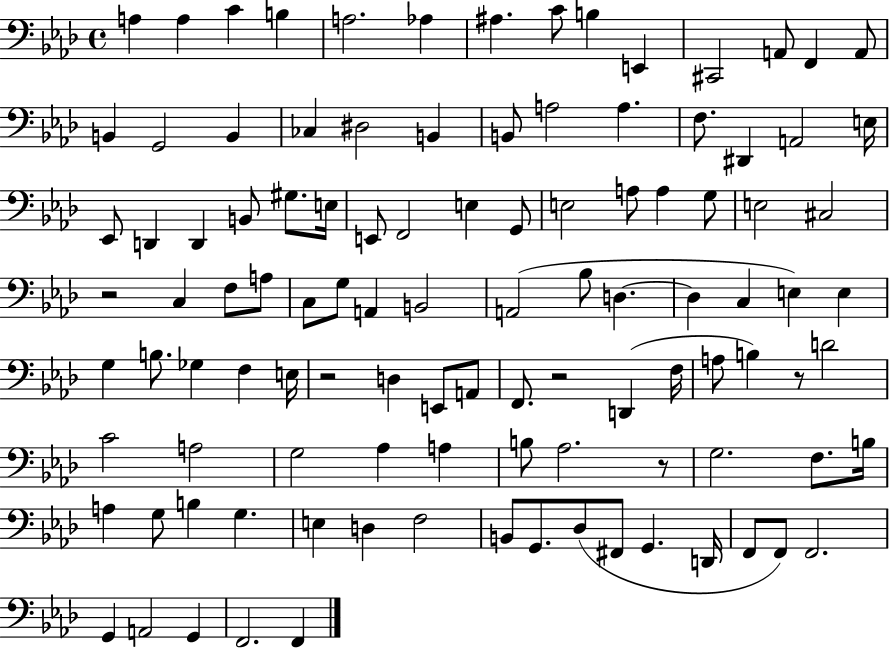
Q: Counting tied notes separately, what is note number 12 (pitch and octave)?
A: A2